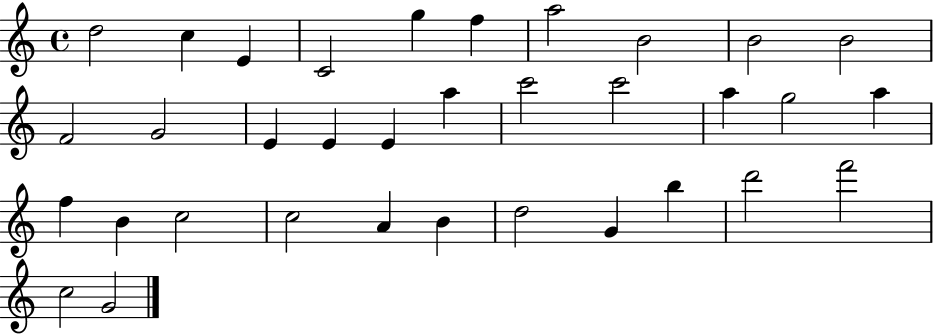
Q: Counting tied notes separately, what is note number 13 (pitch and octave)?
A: E4